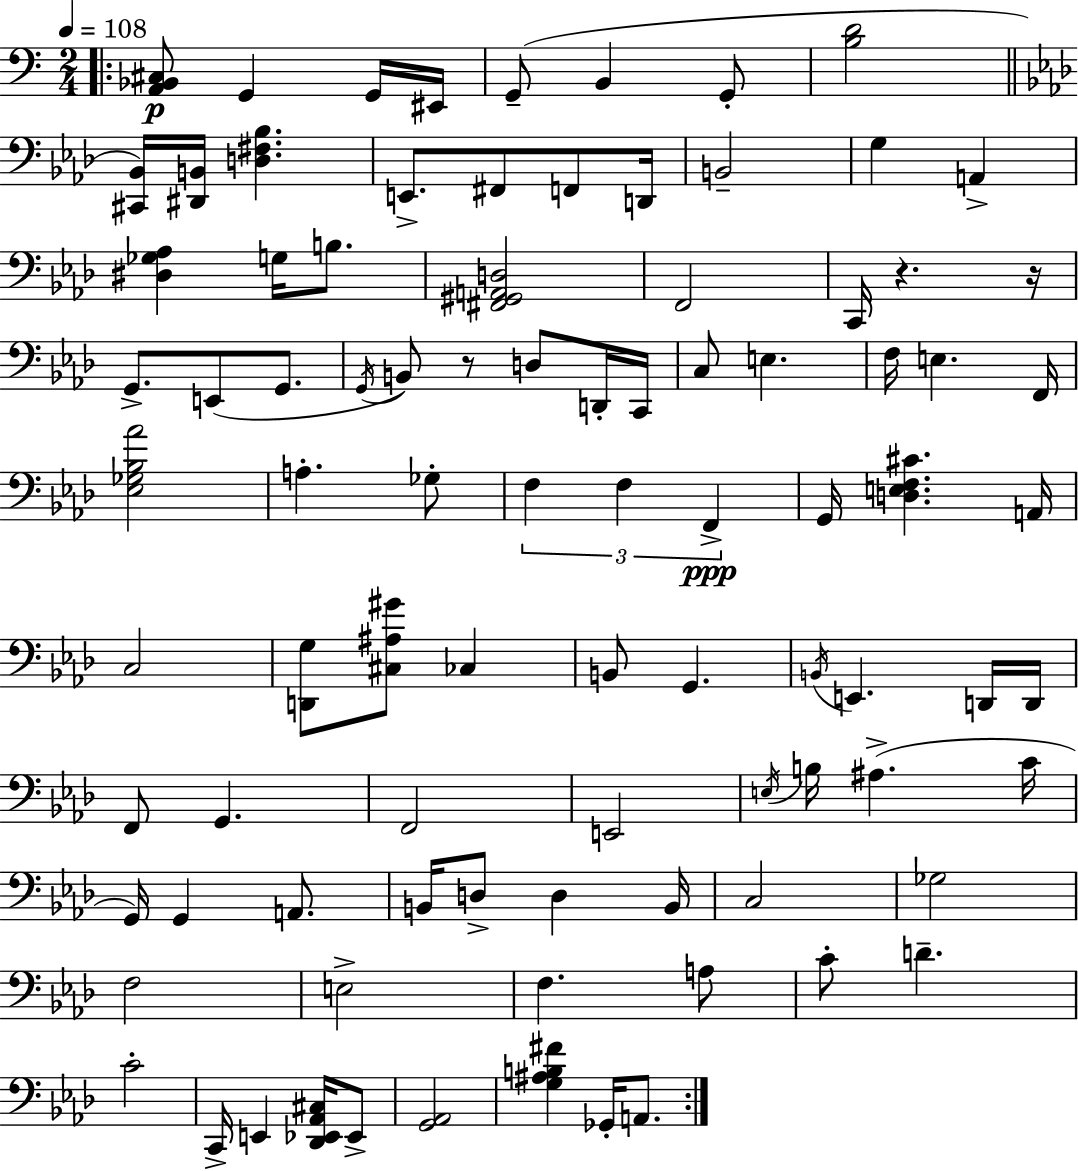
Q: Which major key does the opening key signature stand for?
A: C major